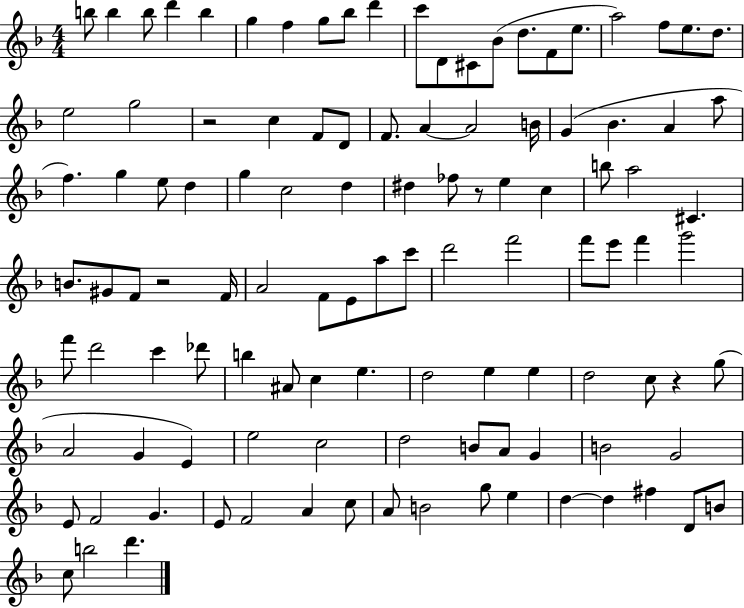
X:1
T:
M:4/4
L:1/8
K:F
=b =b2 =b d'2 =b2 | g2 f2 g b d'2 | c' D ^C (B d3/2 F e3/2 | a4) f e3/2 d3/2 |
e4 g4 | z4 c2 F D | F3/2 A2- A4 =B/2 | (G2 B3 A2 a |
f3) g2 e d2 | g2 c4 d2 | ^d2 _f z e2 c2 | =b a4 ^C3 |
=B3/2 ^G F z4 F/2 | A4 F E a c' | d'4 f'4 | f' e' f'2 g'4 |
f' d'4 c'2 _d' | =b2 ^A c2 e3 | d4 e2 e2 | d4 c z2 (g |
A4 G2 E2) | e4 c4 | d4 =B A G2 | =B4 G4 |
E F4 G3 | E F4 A2 c | A =B4 g e2 | d2- d2 ^f2 D =B |
c =b4 d'3 |]